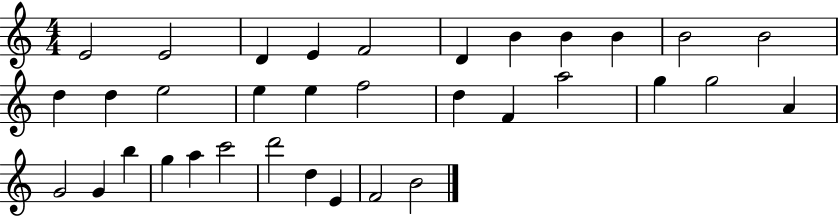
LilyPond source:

{
  \clef treble
  \numericTimeSignature
  \time 4/4
  \key c \major
  e'2 e'2 | d'4 e'4 f'2 | d'4 b'4 b'4 b'4 | b'2 b'2 | \break d''4 d''4 e''2 | e''4 e''4 f''2 | d''4 f'4 a''2 | g''4 g''2 a'4 | \break g'2 g'4 b''4 | g''4 a''4 c'''2 | d'''2 d''4 e'4 | f'2 b'2 | \break \bar "|."
}